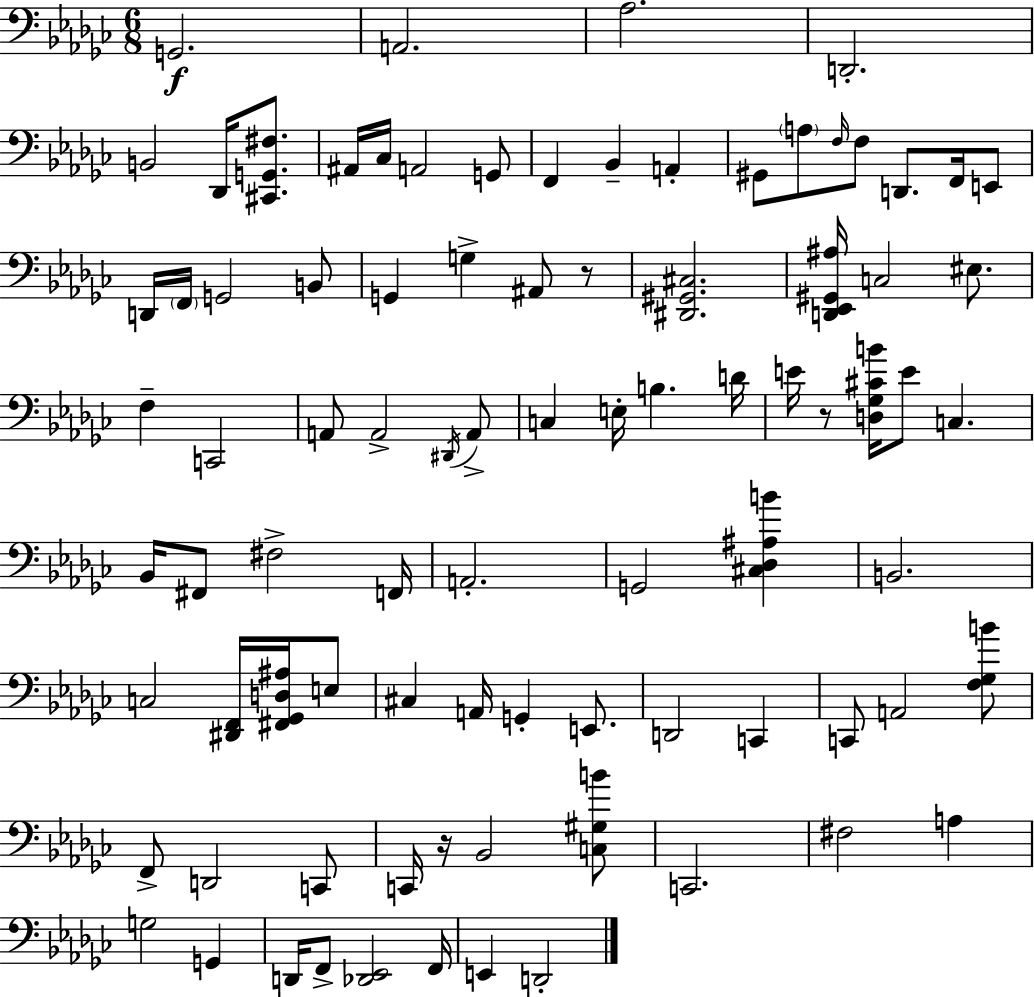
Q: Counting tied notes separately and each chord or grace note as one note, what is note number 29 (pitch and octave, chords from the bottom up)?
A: [D#2,G#2,C#3]